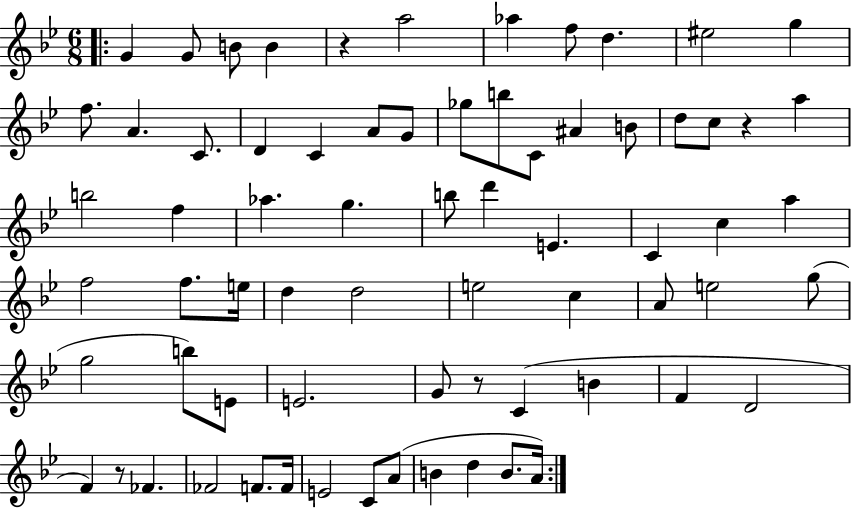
X:1
T:
M:6/8
L:1/8
K:Bb
|: G2 G =B =B2 | z2 a4 | _a2 f d3 | ^e4 g2 |
f3/2 A3 C3/2 | D2 C2 A G | _g =b C ^A2 =B | d c z2 a2 |
=b4 f2 | _a3 g3 | =b d'2 =E3 | C2 c2 a2 |
f4 f3/2 =e/2 | d2 d4 | =e4 c2 | A =e4 (g |
g4 =b) =E | =E6 | G z (C2 =B2 | F2 D4 |
F2) z _F3 | _F4 =F3/2 =F/2 | =E4 C (A | =B2 d2 =B3/2 A/2) :|